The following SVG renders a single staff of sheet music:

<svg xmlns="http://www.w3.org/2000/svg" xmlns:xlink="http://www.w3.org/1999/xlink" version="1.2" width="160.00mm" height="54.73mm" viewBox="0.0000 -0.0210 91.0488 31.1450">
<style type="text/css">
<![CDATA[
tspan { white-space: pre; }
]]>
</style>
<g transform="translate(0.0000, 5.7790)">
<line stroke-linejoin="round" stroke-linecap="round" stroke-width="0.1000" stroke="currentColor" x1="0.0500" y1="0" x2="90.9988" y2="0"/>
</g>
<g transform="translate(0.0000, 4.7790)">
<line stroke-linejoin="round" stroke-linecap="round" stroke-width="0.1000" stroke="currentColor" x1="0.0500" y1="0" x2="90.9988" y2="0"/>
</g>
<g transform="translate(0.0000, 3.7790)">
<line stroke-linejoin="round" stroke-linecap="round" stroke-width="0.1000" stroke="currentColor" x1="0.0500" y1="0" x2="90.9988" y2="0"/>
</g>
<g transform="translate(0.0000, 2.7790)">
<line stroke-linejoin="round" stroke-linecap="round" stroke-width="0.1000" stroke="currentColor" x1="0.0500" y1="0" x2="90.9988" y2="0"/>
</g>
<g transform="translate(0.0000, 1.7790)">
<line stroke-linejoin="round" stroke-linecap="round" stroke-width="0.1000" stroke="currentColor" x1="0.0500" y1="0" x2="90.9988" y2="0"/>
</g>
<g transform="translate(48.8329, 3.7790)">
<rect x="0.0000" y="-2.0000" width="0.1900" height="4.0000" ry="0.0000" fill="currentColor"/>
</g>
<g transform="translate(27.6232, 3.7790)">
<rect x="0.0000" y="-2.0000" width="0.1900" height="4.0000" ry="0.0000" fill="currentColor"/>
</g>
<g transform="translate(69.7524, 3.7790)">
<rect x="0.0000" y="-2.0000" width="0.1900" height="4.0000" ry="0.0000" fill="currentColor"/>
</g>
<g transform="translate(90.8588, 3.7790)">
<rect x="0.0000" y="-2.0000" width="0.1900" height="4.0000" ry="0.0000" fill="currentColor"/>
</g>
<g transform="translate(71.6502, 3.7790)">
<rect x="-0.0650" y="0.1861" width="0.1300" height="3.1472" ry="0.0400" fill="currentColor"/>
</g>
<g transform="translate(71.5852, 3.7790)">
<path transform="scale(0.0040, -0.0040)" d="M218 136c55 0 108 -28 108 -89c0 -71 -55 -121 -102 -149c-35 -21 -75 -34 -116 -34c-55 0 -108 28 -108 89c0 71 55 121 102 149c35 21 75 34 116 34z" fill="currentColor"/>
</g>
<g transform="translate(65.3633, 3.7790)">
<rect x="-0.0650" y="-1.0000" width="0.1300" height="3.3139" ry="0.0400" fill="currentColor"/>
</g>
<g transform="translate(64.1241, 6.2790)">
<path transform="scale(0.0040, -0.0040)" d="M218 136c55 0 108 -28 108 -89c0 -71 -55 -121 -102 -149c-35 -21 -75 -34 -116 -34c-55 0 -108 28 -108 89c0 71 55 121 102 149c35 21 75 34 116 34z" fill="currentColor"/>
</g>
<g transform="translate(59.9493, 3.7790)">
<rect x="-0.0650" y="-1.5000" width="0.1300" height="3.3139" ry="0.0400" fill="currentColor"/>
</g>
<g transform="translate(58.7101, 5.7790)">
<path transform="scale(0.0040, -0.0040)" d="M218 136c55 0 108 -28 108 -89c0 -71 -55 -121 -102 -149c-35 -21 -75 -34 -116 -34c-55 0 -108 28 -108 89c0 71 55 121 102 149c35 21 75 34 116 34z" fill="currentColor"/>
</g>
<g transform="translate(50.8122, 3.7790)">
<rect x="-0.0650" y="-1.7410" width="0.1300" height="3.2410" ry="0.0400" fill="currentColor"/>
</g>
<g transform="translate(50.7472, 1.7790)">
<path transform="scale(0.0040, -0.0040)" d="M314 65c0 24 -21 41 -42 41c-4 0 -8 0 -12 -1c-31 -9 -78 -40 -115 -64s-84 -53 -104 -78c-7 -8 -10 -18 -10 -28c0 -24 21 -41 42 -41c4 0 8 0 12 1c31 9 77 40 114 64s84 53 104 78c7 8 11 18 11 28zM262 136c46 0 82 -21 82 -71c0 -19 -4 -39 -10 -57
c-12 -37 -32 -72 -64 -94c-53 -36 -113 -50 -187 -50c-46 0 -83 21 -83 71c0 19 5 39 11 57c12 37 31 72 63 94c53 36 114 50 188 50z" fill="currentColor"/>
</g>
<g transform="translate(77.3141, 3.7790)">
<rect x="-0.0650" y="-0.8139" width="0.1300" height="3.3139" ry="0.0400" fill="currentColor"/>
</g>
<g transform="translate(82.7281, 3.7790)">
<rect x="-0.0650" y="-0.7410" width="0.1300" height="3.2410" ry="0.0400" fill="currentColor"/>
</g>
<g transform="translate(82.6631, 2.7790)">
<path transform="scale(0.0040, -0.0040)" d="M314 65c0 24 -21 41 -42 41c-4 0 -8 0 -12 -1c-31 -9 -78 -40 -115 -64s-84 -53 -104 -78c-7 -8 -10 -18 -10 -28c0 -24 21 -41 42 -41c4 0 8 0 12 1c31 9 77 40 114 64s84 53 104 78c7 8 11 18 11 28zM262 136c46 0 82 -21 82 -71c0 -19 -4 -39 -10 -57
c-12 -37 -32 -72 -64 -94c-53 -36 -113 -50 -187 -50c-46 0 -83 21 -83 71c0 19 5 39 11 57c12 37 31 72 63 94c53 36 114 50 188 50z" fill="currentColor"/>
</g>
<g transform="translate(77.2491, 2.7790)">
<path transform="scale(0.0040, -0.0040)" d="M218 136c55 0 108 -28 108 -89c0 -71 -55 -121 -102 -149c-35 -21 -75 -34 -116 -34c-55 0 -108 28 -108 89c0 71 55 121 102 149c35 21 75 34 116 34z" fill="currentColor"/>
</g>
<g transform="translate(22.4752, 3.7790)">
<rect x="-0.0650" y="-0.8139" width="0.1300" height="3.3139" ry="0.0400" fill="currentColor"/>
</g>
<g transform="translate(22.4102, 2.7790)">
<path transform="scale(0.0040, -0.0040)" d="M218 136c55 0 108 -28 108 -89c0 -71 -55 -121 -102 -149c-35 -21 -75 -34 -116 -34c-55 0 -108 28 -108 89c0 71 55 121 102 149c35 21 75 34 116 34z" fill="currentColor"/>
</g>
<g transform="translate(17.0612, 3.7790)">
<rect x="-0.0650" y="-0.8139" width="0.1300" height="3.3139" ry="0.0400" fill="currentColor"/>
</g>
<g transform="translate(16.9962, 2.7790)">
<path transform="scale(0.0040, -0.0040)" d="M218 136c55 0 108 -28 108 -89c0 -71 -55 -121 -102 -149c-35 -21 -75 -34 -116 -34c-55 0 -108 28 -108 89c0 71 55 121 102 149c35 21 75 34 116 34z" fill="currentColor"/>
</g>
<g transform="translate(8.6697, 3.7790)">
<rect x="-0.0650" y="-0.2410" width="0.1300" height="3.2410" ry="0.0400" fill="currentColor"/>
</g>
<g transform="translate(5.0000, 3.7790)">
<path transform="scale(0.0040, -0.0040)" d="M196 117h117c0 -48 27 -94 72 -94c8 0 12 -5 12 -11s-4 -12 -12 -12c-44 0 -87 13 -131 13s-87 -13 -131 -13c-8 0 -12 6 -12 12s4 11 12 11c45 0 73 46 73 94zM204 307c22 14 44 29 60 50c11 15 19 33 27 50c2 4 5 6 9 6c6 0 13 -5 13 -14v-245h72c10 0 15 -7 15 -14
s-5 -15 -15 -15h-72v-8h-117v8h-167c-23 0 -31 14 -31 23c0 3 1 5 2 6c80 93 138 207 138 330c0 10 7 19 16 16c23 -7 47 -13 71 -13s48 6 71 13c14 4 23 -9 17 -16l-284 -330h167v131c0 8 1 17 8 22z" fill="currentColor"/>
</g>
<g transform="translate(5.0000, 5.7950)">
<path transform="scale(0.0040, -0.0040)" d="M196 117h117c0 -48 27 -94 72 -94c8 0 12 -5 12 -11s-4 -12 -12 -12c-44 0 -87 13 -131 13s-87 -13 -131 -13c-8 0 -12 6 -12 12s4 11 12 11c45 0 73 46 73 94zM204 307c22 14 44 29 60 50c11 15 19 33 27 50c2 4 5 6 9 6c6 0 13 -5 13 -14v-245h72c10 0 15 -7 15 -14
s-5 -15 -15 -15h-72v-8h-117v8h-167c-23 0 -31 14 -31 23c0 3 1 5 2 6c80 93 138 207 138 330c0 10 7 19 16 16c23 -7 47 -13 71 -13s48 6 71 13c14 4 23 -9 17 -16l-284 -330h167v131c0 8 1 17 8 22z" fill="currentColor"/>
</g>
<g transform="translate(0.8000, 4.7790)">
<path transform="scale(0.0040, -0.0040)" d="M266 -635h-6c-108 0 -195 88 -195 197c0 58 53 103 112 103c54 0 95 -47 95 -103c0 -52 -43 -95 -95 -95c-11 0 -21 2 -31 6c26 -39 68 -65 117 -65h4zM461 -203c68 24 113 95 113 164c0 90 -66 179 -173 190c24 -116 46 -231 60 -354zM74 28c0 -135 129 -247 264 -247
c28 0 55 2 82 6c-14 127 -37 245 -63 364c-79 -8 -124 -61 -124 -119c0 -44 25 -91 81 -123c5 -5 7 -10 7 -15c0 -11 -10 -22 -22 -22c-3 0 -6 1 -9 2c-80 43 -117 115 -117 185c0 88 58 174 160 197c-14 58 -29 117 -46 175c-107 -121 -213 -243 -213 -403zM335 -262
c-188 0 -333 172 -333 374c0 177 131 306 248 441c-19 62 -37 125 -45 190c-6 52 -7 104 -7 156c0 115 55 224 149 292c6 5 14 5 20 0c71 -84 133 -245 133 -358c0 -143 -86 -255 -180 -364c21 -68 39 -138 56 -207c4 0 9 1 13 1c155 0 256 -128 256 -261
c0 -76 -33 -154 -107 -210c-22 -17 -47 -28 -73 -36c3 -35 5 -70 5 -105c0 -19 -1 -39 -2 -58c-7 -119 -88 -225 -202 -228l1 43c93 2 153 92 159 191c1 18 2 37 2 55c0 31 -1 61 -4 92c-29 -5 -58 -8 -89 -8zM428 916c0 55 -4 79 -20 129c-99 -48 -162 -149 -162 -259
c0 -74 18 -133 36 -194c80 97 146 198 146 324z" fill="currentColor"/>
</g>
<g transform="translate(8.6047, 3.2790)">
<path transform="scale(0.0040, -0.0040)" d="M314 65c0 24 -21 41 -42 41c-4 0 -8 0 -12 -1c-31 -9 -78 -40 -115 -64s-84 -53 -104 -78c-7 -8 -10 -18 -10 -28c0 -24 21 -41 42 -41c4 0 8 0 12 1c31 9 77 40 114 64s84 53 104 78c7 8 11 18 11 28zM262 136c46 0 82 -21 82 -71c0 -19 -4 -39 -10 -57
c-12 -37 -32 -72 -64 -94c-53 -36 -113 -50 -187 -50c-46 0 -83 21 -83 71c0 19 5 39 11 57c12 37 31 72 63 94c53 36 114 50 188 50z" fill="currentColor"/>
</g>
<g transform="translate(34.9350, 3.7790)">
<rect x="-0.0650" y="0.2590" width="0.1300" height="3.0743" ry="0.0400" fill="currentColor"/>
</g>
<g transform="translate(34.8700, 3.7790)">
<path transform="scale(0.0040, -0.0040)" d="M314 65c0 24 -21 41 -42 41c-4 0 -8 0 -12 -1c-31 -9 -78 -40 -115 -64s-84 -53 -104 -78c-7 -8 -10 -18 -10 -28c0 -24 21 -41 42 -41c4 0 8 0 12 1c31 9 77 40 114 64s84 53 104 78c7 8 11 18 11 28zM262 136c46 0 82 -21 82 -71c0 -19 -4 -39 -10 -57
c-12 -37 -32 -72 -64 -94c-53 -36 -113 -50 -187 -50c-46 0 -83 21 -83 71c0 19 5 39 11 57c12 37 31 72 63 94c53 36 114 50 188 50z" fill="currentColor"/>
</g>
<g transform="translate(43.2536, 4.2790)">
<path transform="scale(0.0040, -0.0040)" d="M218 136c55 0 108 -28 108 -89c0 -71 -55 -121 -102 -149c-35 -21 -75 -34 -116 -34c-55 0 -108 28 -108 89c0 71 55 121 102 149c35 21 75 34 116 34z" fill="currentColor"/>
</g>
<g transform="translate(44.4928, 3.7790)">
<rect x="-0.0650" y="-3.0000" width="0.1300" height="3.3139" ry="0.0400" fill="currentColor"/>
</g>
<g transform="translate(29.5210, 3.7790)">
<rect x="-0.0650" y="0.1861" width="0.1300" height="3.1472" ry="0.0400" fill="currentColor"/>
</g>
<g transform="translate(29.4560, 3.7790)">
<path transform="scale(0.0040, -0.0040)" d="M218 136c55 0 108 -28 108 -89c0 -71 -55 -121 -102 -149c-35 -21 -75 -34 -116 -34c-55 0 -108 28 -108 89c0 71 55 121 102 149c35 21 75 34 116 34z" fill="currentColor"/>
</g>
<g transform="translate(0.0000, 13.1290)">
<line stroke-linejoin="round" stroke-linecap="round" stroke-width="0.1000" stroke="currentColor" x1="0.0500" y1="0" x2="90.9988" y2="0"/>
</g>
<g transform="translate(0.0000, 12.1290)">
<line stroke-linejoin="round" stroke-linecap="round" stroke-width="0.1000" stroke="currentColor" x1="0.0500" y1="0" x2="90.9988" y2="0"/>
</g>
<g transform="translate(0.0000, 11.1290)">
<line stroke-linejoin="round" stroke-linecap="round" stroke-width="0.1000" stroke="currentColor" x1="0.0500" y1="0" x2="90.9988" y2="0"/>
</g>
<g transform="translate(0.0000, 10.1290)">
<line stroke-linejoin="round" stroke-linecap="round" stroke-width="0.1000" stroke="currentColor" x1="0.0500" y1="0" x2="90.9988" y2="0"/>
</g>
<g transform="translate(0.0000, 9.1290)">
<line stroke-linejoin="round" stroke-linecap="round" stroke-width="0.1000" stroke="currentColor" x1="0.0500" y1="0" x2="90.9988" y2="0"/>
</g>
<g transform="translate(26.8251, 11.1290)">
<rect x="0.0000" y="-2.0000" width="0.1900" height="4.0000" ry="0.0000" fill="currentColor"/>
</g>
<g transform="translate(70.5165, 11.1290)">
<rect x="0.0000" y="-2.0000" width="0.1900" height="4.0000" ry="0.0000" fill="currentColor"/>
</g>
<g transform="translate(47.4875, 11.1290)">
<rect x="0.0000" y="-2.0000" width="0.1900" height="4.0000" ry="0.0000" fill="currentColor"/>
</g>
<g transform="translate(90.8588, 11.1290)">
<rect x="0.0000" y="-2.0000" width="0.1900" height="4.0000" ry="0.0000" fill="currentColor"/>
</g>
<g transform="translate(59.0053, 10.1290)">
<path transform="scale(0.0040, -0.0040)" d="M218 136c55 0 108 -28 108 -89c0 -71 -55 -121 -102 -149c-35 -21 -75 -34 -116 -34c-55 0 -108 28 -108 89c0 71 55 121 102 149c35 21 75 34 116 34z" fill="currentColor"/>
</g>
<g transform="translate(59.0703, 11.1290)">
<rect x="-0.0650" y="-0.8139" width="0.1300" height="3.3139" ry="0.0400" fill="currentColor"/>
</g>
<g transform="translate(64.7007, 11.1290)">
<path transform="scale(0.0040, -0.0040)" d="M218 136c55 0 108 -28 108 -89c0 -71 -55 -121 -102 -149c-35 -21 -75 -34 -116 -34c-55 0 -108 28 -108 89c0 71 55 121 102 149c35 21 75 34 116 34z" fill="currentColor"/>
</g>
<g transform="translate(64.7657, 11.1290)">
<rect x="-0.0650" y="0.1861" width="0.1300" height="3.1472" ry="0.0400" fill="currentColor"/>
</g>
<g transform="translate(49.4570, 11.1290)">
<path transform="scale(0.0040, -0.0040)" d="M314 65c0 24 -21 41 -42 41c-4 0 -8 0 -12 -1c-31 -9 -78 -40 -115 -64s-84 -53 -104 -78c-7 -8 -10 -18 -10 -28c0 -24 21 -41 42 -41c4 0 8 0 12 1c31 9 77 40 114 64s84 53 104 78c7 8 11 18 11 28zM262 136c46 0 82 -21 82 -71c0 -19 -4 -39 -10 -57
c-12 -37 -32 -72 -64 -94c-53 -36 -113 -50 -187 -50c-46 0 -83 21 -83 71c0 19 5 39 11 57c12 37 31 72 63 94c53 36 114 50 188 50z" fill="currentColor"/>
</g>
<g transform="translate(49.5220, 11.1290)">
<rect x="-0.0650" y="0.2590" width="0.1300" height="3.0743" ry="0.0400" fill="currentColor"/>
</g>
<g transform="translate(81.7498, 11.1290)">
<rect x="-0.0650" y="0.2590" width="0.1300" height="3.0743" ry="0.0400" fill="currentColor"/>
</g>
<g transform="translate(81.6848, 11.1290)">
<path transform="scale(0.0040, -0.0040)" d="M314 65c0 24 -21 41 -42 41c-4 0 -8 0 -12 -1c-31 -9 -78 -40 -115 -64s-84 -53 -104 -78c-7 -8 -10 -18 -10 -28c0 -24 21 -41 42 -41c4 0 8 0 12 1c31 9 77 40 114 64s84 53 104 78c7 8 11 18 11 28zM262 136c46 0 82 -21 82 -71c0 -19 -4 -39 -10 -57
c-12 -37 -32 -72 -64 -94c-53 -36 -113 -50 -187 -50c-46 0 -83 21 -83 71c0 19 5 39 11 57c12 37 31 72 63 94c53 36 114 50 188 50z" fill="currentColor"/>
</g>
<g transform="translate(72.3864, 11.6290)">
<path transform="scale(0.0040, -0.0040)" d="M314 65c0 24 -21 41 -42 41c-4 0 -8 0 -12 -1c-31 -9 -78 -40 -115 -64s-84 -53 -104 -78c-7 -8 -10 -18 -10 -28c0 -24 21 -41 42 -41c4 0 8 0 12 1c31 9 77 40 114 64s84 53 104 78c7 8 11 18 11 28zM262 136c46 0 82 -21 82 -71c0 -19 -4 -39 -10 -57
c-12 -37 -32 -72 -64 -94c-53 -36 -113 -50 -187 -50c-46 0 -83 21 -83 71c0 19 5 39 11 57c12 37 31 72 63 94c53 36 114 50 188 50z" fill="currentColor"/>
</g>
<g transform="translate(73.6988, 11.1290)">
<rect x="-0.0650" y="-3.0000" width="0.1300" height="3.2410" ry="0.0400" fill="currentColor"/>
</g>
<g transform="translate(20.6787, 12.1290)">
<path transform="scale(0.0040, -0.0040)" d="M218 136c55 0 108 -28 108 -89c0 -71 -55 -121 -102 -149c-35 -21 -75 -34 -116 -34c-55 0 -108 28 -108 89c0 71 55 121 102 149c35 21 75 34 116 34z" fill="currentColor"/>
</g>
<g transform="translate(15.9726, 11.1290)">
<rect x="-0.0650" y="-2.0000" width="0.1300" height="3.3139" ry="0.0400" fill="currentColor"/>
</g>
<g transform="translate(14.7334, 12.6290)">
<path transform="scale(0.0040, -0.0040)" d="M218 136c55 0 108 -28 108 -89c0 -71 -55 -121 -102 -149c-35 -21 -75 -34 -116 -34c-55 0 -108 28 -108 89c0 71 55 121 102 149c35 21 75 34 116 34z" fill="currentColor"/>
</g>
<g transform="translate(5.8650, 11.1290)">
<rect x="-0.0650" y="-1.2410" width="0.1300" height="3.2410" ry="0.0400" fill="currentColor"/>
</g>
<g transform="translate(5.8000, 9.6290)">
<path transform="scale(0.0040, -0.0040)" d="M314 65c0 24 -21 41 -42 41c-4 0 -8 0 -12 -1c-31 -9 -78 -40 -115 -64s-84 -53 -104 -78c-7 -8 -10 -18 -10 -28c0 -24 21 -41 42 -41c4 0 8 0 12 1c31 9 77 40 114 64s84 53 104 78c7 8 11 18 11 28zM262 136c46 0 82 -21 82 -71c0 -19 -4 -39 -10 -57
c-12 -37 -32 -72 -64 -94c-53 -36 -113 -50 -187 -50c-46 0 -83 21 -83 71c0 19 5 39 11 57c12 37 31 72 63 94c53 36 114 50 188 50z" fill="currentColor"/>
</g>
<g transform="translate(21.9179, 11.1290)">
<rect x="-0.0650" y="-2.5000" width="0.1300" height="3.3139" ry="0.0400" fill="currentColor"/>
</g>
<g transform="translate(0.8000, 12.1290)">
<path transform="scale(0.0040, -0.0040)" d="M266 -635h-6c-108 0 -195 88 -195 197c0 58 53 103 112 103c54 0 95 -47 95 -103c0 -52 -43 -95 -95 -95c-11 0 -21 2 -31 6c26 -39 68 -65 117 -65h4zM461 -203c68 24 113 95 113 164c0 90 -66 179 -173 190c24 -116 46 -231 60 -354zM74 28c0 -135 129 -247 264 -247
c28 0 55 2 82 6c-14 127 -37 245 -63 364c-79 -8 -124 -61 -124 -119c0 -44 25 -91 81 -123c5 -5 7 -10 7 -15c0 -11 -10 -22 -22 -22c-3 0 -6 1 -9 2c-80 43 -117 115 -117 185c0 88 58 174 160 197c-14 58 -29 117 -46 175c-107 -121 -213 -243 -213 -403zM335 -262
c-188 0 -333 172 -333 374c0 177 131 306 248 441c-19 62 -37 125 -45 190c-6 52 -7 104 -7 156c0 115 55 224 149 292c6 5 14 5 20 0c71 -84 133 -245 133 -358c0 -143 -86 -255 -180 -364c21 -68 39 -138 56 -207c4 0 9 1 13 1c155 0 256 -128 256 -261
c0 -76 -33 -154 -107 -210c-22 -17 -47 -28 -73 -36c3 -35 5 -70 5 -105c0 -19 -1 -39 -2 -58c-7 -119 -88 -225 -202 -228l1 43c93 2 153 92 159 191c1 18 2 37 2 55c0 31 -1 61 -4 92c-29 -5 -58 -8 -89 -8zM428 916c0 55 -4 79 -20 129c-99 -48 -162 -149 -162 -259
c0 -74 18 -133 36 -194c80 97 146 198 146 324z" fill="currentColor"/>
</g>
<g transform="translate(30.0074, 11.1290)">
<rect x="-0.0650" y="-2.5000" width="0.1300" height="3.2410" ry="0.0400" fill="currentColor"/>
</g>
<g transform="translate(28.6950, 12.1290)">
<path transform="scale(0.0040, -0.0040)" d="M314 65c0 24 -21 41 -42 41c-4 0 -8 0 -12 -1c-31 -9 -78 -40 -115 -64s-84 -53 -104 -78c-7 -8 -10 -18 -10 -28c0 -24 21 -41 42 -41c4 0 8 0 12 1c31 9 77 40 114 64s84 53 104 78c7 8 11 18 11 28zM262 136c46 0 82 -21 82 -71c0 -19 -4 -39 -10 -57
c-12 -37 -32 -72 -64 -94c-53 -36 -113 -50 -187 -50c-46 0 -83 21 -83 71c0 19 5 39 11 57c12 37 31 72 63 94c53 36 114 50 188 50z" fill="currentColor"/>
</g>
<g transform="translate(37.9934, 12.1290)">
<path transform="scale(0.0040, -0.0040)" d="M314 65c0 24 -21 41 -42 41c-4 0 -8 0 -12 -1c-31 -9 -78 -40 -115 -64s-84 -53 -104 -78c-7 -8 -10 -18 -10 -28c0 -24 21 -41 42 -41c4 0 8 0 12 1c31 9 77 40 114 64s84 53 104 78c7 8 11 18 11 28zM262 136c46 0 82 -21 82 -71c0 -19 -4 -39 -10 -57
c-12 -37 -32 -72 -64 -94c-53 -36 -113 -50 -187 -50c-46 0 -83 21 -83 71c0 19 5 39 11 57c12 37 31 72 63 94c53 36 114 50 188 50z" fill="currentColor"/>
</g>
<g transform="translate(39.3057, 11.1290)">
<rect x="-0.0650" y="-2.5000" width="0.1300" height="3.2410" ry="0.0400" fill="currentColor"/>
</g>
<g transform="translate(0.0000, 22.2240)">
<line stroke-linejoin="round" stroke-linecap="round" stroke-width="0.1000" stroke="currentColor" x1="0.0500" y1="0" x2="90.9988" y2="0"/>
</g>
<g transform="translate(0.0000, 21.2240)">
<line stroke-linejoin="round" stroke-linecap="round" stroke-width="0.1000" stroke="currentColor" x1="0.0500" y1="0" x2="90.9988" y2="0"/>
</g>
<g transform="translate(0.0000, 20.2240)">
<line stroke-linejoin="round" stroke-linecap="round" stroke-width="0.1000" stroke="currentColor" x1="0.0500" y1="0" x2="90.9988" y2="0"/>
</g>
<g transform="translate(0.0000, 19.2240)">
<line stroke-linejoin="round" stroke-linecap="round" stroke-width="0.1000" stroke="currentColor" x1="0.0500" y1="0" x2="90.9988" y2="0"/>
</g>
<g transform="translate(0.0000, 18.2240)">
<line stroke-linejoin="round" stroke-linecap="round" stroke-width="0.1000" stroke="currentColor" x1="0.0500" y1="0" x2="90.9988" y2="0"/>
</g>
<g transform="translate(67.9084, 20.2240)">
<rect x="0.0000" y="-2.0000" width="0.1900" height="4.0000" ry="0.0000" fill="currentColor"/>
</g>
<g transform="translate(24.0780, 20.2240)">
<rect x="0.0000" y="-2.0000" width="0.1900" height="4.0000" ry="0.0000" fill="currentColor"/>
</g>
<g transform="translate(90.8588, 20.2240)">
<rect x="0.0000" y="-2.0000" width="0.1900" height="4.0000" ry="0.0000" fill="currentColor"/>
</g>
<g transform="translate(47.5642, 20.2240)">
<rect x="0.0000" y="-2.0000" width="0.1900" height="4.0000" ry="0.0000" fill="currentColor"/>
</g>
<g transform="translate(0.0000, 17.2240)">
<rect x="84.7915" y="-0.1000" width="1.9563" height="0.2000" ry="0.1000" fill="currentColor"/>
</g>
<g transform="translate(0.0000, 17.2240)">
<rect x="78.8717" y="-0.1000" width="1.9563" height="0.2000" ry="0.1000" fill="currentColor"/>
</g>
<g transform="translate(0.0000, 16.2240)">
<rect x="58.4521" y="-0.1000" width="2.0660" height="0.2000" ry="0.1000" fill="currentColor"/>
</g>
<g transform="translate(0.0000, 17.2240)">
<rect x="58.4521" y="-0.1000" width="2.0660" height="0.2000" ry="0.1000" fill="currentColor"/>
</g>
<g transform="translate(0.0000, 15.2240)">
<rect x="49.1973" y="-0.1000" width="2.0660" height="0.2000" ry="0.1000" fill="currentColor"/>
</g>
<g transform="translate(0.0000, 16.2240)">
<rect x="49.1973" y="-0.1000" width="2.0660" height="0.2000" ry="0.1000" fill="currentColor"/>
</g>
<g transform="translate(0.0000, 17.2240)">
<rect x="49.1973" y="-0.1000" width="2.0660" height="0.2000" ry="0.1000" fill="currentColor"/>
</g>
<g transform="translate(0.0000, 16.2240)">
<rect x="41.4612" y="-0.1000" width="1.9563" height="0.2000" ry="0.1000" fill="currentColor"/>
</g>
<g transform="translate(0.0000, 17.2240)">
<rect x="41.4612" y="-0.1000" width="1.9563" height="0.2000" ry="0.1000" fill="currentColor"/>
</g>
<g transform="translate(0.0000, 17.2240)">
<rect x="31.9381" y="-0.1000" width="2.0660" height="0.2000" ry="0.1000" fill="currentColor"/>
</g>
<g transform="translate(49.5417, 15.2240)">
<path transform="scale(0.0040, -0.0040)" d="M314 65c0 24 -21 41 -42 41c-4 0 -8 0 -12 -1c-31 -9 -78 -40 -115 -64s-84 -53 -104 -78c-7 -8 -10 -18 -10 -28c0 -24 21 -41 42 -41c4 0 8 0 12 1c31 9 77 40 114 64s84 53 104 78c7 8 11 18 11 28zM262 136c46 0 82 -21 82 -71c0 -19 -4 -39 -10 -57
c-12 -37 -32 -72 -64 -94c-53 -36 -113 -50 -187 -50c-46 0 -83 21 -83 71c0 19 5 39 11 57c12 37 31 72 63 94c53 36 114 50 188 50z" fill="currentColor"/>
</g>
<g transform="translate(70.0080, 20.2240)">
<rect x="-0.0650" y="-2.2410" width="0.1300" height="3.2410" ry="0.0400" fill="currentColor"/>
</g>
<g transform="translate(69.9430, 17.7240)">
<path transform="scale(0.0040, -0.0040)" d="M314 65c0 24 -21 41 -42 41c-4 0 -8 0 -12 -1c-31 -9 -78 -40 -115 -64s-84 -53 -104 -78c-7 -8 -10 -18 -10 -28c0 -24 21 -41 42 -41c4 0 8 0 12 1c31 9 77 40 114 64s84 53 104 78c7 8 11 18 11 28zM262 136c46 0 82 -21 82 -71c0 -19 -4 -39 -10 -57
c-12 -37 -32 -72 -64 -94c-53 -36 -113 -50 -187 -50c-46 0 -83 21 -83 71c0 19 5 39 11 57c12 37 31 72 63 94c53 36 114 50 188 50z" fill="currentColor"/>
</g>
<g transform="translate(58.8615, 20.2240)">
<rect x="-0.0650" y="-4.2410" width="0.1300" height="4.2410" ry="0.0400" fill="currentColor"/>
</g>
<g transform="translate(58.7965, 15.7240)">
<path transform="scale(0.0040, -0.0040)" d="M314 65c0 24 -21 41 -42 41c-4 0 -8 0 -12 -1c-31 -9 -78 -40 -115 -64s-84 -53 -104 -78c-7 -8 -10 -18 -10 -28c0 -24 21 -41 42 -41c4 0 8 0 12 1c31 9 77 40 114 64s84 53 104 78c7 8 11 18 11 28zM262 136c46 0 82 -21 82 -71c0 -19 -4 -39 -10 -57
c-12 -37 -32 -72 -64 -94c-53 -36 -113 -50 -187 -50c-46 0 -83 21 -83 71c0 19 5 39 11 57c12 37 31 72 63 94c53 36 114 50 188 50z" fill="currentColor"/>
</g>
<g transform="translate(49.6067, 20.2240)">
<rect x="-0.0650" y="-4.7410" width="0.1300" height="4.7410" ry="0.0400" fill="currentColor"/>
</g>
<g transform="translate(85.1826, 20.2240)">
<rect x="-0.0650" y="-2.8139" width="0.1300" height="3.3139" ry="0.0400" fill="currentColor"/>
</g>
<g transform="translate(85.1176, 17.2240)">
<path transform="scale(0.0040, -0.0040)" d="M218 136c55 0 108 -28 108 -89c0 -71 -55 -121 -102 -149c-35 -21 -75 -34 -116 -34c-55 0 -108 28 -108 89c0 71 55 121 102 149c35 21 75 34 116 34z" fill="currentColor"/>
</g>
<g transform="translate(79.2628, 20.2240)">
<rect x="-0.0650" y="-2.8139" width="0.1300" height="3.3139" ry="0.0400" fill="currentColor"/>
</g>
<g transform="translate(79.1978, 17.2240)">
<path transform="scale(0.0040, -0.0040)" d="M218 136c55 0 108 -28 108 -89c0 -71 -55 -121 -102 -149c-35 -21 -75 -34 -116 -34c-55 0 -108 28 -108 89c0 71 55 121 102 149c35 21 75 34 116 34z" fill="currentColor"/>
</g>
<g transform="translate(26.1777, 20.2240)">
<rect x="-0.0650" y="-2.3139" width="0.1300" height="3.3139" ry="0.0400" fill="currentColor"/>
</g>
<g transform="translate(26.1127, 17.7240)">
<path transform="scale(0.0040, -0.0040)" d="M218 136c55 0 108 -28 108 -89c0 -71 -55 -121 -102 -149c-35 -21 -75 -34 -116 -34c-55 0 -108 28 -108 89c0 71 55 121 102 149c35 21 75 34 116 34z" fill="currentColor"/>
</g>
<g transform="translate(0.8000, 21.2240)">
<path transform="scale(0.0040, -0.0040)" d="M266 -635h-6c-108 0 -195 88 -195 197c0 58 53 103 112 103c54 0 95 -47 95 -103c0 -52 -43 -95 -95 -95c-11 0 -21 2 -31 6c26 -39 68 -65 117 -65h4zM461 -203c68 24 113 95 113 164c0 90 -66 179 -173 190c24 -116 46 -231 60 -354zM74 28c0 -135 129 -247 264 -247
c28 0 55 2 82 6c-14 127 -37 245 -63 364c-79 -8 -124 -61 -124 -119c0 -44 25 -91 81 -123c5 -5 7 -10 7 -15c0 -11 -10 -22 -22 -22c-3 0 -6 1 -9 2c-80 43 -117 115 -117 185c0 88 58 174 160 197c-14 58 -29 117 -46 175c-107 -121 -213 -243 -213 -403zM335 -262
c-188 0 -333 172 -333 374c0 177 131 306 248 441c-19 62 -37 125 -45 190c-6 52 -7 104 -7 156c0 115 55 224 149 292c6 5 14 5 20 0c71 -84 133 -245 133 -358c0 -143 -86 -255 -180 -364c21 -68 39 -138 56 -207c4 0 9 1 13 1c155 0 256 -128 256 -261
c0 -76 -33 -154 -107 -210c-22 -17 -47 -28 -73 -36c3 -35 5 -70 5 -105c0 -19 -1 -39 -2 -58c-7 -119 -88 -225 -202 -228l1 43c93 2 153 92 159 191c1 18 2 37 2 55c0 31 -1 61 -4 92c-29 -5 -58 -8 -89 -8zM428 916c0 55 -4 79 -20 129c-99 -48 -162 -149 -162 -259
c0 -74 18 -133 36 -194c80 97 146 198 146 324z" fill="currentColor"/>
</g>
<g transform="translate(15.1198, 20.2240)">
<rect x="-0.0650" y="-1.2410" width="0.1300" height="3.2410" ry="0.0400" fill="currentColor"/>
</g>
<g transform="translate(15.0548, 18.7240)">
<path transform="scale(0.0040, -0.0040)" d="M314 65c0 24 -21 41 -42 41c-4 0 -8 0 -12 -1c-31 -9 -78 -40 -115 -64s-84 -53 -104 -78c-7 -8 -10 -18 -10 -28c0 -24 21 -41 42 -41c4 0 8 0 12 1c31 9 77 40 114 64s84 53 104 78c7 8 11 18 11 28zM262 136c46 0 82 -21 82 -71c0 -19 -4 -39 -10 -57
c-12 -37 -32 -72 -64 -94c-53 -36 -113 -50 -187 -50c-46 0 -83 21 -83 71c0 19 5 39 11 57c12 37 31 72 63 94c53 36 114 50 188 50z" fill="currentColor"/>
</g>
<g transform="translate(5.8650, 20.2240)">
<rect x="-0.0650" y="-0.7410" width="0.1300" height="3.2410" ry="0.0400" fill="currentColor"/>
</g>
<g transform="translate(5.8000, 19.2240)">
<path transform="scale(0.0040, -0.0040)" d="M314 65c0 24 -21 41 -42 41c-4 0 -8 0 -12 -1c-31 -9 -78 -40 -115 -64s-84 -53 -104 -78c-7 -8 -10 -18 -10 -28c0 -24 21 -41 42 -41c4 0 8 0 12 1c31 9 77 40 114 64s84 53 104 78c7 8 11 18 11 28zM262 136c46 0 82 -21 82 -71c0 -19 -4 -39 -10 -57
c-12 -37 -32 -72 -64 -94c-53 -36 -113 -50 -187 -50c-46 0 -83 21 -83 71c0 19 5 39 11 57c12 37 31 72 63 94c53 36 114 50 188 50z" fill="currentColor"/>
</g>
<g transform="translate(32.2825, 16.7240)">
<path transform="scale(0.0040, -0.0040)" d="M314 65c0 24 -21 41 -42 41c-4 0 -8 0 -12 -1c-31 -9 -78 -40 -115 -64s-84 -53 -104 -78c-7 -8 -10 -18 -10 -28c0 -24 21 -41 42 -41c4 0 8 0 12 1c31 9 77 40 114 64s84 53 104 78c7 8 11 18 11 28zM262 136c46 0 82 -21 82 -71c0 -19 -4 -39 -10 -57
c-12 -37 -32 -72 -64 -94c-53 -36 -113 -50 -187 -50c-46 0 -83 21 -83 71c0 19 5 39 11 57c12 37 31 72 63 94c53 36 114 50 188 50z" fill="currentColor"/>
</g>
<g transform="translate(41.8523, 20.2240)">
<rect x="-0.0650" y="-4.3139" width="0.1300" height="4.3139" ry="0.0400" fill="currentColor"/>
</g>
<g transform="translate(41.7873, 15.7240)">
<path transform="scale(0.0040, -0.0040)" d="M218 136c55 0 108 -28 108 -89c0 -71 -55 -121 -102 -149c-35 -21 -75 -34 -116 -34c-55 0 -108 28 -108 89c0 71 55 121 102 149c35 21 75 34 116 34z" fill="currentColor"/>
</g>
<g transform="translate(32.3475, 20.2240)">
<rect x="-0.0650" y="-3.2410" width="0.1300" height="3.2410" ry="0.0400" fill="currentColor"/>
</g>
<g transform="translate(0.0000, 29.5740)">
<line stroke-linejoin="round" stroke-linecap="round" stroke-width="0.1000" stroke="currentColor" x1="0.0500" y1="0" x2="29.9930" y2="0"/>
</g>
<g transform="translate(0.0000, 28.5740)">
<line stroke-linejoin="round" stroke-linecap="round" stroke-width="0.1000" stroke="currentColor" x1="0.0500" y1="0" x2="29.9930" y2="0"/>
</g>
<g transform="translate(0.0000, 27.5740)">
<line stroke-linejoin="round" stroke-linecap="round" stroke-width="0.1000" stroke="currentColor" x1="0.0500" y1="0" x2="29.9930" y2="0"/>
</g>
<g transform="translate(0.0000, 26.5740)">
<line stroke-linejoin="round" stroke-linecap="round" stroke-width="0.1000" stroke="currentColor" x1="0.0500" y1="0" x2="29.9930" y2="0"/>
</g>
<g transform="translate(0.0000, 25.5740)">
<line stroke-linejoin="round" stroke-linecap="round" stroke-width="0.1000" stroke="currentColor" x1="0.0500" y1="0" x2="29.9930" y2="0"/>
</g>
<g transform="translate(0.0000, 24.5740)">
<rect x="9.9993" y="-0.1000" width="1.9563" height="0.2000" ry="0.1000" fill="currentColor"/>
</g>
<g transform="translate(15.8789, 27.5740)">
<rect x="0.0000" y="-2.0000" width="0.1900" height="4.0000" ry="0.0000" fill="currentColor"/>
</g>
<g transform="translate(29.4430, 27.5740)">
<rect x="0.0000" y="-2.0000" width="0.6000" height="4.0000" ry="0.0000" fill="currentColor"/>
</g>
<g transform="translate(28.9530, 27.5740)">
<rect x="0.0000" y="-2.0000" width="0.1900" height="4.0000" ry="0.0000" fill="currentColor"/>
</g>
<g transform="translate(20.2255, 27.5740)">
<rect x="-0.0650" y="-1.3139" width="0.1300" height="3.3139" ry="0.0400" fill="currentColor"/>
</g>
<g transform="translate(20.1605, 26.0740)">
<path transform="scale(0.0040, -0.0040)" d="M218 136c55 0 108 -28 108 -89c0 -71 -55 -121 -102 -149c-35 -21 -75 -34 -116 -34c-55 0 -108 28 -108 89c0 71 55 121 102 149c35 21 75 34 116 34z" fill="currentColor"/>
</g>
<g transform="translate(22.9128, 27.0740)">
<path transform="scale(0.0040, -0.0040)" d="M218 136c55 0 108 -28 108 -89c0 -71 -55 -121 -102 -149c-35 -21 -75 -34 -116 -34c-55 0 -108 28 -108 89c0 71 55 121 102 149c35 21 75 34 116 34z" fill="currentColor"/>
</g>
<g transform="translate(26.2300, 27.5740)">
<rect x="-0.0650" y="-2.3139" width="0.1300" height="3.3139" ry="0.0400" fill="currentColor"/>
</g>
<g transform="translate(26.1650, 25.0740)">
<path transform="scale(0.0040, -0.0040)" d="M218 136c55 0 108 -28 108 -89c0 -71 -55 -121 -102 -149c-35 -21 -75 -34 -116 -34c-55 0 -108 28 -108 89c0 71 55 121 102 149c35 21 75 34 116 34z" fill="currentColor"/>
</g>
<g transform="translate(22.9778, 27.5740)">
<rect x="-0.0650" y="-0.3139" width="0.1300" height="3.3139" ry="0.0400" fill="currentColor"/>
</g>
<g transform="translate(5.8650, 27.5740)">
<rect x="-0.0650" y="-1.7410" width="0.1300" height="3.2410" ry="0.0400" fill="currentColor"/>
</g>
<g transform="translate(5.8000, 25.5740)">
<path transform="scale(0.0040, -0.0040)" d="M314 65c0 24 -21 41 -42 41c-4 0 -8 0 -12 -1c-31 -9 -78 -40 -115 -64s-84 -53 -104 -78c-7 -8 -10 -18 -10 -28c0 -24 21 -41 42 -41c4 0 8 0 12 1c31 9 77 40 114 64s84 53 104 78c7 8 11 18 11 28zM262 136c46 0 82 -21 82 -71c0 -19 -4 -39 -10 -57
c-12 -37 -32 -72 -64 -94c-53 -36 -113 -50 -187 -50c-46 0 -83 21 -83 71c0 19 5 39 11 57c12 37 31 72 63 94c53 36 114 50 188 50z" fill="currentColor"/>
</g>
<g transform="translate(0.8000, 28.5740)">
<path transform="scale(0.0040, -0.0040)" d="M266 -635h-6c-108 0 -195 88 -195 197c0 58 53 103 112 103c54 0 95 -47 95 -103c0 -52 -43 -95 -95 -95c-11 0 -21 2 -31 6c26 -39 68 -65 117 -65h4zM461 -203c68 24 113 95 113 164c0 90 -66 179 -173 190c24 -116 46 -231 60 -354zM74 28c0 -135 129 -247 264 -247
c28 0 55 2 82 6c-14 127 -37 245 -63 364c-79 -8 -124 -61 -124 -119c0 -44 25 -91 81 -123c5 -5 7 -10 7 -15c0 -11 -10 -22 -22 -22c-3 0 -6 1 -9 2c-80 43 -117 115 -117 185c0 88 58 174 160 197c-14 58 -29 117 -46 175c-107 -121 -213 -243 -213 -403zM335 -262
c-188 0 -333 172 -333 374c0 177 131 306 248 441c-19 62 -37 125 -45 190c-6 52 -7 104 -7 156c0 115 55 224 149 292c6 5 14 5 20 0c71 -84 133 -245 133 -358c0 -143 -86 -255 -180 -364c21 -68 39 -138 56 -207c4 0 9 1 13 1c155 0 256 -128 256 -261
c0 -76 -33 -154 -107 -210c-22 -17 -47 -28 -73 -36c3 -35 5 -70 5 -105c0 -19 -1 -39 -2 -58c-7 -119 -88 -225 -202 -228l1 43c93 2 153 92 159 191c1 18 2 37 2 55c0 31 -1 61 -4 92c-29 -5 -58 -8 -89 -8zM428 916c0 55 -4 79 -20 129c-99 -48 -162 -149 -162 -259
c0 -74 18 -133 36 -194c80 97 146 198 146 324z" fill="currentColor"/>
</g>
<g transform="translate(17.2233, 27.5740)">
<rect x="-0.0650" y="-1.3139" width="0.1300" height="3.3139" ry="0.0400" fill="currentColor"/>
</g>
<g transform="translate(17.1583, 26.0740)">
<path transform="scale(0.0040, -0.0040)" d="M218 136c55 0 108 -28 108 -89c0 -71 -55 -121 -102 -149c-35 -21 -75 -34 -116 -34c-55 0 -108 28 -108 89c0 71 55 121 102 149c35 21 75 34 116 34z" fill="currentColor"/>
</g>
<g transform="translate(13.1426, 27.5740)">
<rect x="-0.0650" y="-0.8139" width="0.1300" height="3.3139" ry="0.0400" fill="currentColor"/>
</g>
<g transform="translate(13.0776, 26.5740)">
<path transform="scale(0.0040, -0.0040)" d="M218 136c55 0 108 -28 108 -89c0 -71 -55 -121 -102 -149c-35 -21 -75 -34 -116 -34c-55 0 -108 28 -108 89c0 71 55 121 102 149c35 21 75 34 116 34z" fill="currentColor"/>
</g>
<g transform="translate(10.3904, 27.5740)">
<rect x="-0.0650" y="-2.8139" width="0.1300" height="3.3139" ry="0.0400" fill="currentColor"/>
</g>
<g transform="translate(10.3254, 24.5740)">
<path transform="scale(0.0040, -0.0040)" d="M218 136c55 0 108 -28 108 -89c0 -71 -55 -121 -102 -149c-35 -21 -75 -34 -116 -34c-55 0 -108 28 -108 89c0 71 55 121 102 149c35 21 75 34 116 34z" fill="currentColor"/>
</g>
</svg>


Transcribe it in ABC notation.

X:1
T:
M:4/4
L:1/8
K:C
c4 d2 d2 | B2 B4 A2 | f4 E2 D2 | B2 d2 d4 |
e4 F2 G2 | G4 G4 | B4 d2 B2 | A4 B4 |
d4 e4 | g2 b4 d'2 | e'4 d'4 | g4 a2 a2 |
f4 a2 d2 | e2 e2 c2 g2 |]